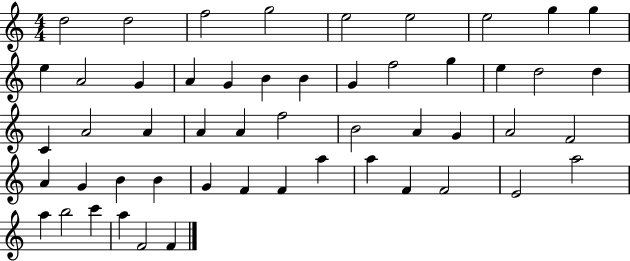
D5/h D5/h F5/h G5/h E5/h E5/h E5/h G5/q G5/q E5/q A4/h G4/q A4/q G4/q B4/q B4/q G4/q F5/h G5/q E5/q D5/h D5/q C4/q A4/h A4/q A4/q A4/q F5/h B4/h A4/q G4/q A4/h F4/h A4/q G4/q B4/q B4/q G4/q F4/q F4/q A5/q A5/q F4/q F4/h E4/h A5/h A5/q B5/h C6/q A5/q F4/h F4/q